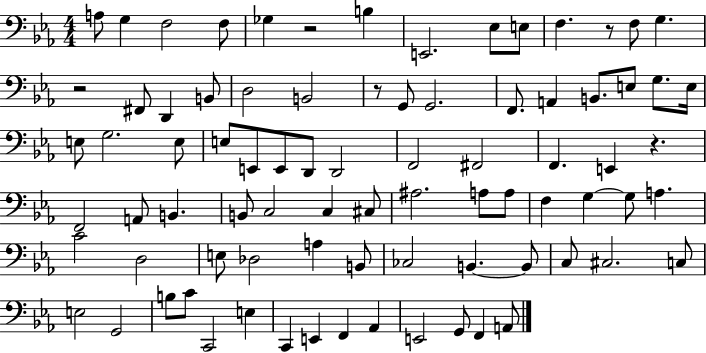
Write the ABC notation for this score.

X:1
T:
M:4/4
L:1/8
K:Eb clef=bass
=A, G,2 F,4 F, | _G,2 z4 =B,2 | =E,,6 _E, =E, | F,3 z F, G,3 |
z4 ^F,, D,,2 =B,, | D,4 =B,,4 | z G,, G,,6 | F,,3/2 =A,,2 =B,,3/2 =E, G,3/2 =E,/2 |
=E, G,6 =E, | =E, =E,, =E,, D,, D,,4 | F,,4 ^F,,4 | F,,3 =E,,2 z3 |
F,,4 =A,, =B,,3 | =B,, C,4 C,2 ^C, | ^A,6 =A, =A, | F,2 G,2- G, =A,3 |
C4 D,4 | =E, _D,4 =A,2 =B,, | _C,4 =B,,3- =B,, | C, ^C,6 =C, |
=E,4 G,,4 | =B, C C,,4 =E,2 | C,,2 =E,,2 F,,2 A,,2 | =E,,4 G,, F,,2 =A,, |]